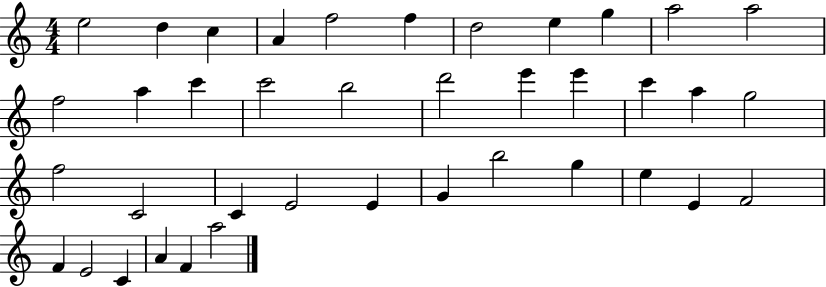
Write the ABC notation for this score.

X:1
T:
M:4/4
L:1/8
K:C
e4 d2 c2 | A2 f4 f2 | d4 e2 g2 | a4 a4 |
f4 a2 c'2 | c'4 b4 | d'4 e'2 e'2 | c'2 a2 g4 |
f4 C4 | C2 E4 E2 | G2 b4 g2 | e2 E2 F4 |
F2 E4 C2 | A2 F2 a4 |]